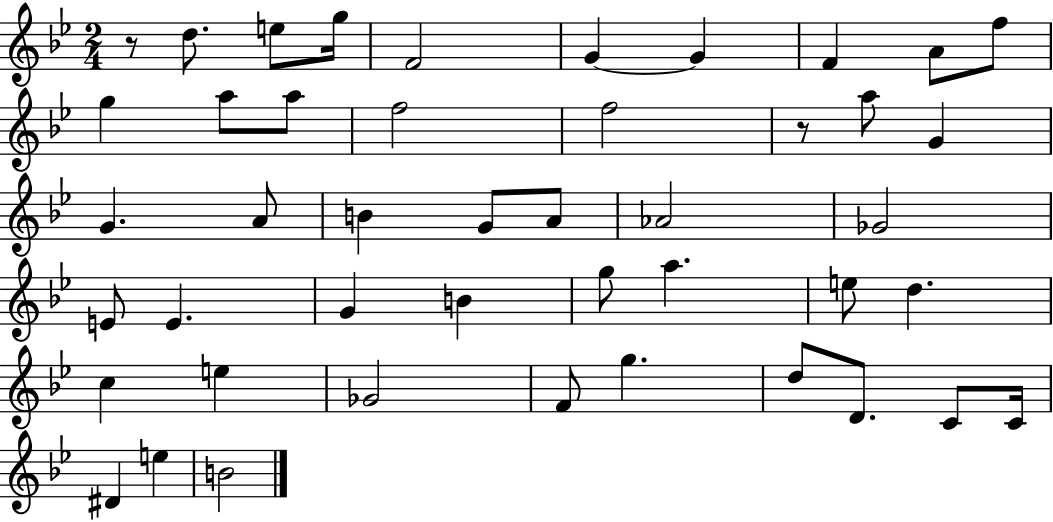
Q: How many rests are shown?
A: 2